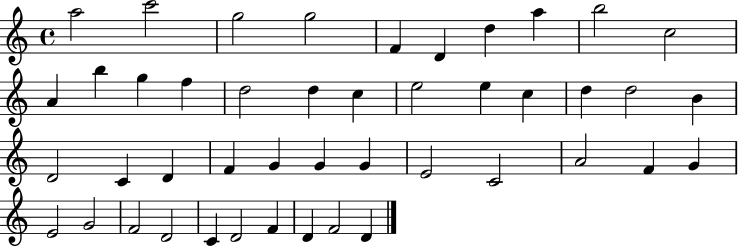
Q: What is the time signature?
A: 4/4